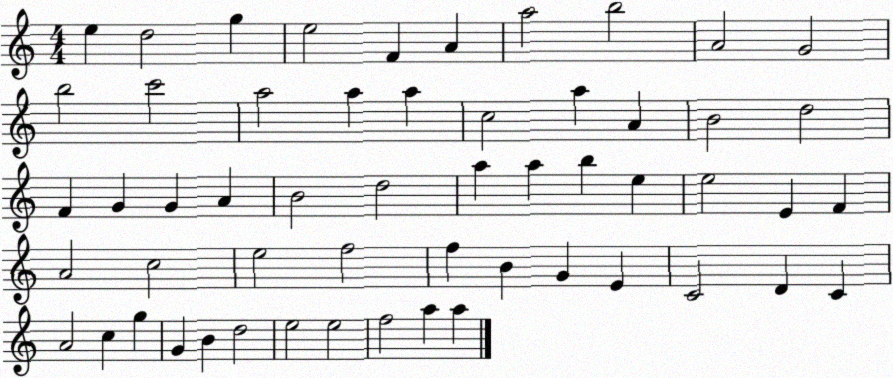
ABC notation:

X:1
T:
M:4/4
L:1/8
K:C
e2 d4 g2 | e4 F2 A2 | a4 b4 | A4 G4 |
b4 c'4 | a4 a2 a2 | c4 a2 A2 | B4 d4 |
F2 G2 G2 A2 | B4 d4 | a2 a2 b2 e2 | e4 E2 F2 |
A4 c4 | e4 f4 | f2 B2 G2 E2 | C4 D2 C2 |
A4 c2 g2 | G2 B2 d4 | e4 e4 | f4 a2 a2 |]